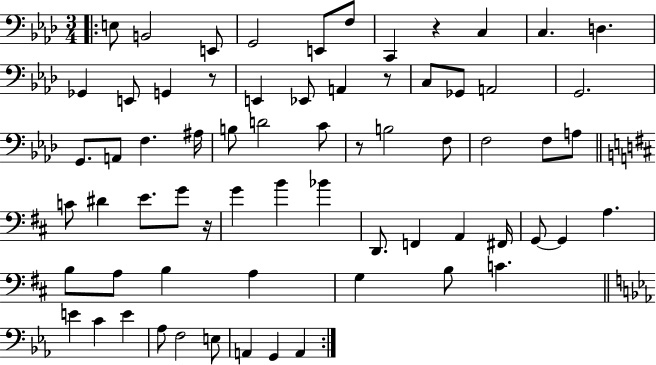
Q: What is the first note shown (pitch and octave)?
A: E3